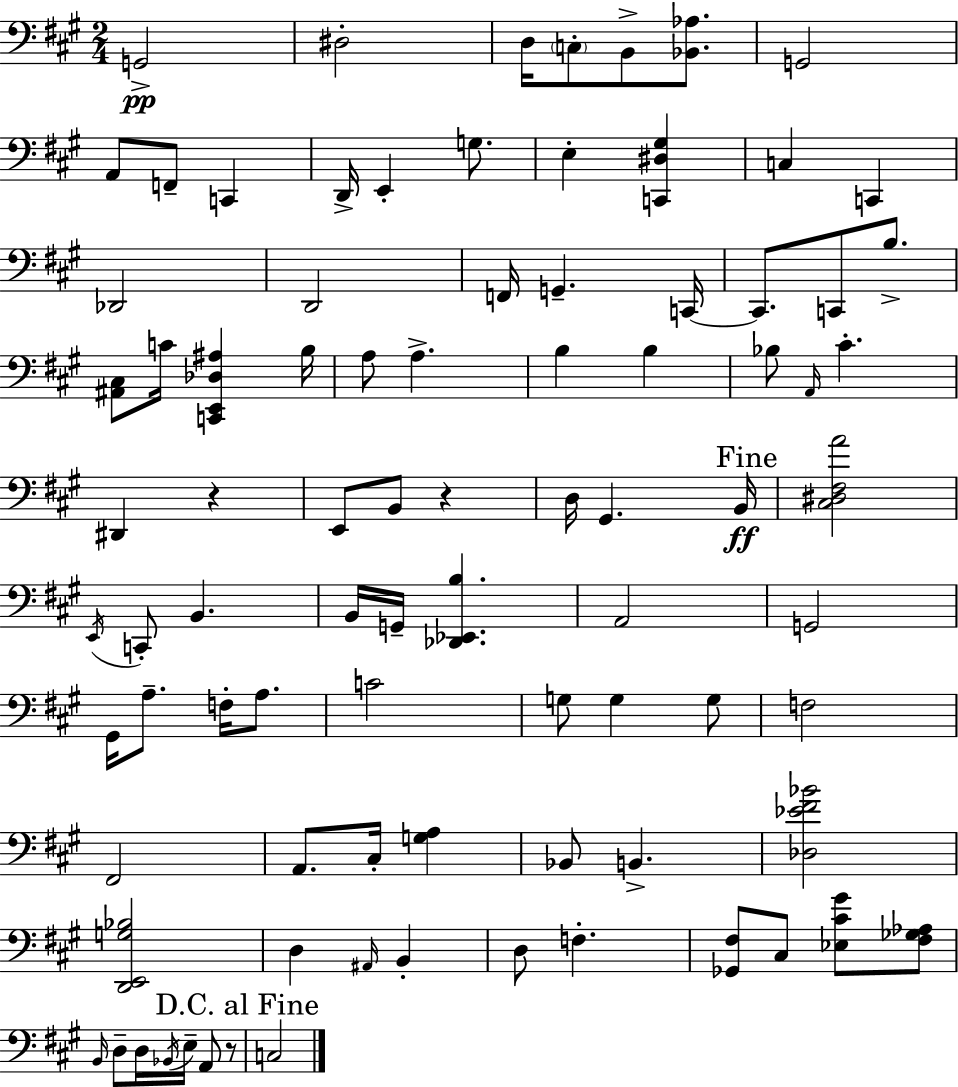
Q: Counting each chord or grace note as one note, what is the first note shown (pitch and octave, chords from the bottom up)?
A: G2